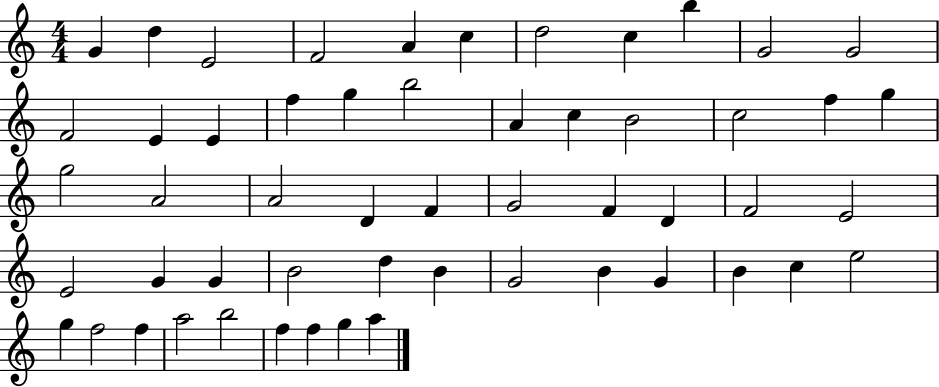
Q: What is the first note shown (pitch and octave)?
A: G4